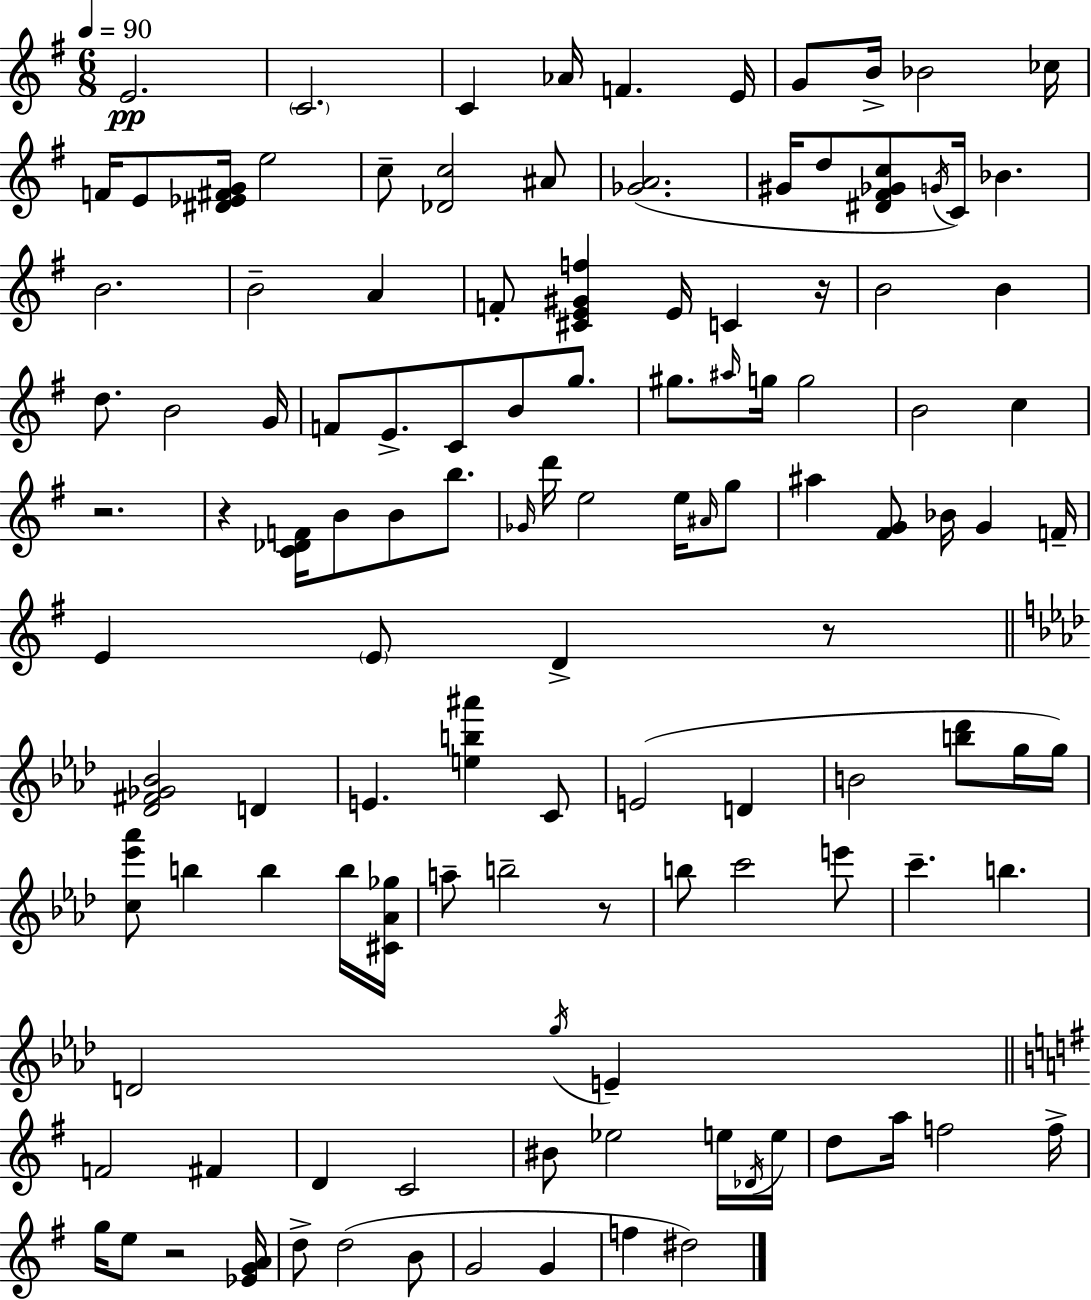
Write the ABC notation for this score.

X:1
T:
M:6/8
L:1/8
Q:1/4=90
K:Em
!pp!E6 | C6 | C2 _A/2 =F3 E/2 | G !accent!B/2 _B4 _c/2 |
=F/2 E [^D_E^FG]/2 =e4 | !tenuto!c [_Dc]4 ^A | ([_GA]6 | ^G/2 d [^DF_Gc] {/=G/2} C/2) _B3 |
B6 | !tenuto!B4 A2 | .=F [^CE^G=f]2 E/2 =C2 z/2 | B4 B2 |
d3/2 B4 G/2 | =F !accent!E3/2 C B g3/2 | ^g3/2 {^a/2} =g/2 =g4 | B4 c2 |
z6 | z2 [C_D=F]/2 B B b3/2 | {_G/2} d'/2 e4 e/2 {^A/2} =g | ^a2 [FG] _B/2 G2 !tenuto!=F/2 |
E2 E !accent!D2 z ||
K:Ab
[D^F_GB]4 =D2 | =E3 [=e=b^a']2 C | (=E4 =D2 | =B4 [=bd'] g/2 g/2) |
[ce'a'] =b2 =b2 =b/2 [^CA_g]/2 | !tenuto!=a !tenuto!=b4 z | =b c'4 =e' | !tenuto!c'3 =b3 |
=D4 {/g/2} !tenuto!=E2 ||
K:Em
=F4 ^F2 | D2 C4 | ^B _e4 =e/2 {/_D/2} =e/2 | d a/2 =f4 !accent!=f/2 |
g/2 e z4 [_EGA]/2 | !accent!d (d4 B | G4 G2 | =f2 ^d4) |]